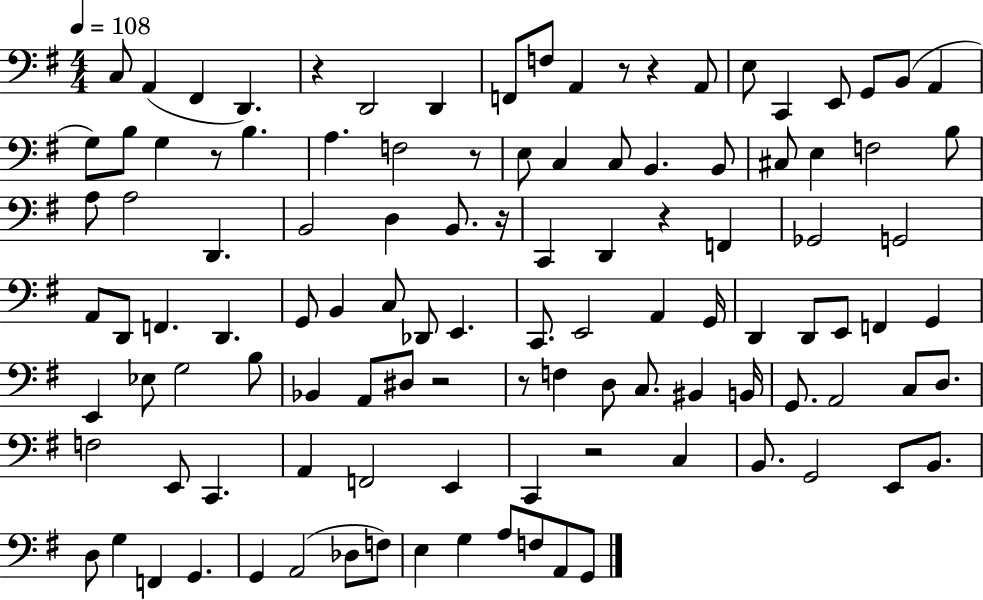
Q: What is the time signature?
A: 4/4